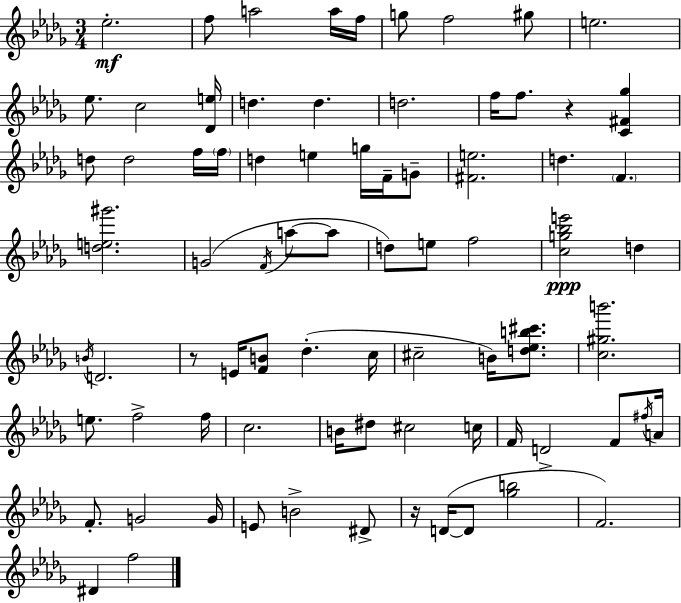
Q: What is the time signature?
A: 3/4